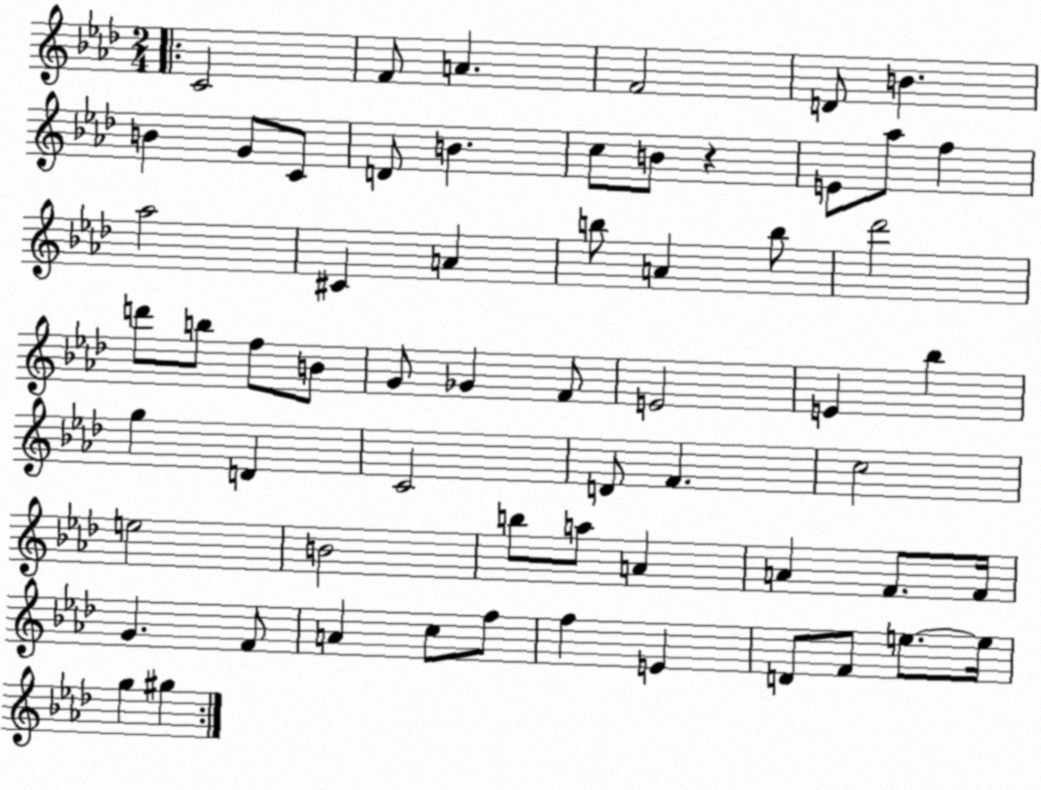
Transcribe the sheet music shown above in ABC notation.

X:1
T:
M:2/4
L:1/8
K:Ab
|: C4 | F =A3 | F4 | =D =B3 |
=B2 G C | =D =B3 | c =B z2 | =E a f2 |
a4 | ^C2 =A2 | =b =A2 =b | d'4 |
=d' =b f =B | G _G2 F | =E4 | =E2 b2 |
g2 =D2 | C4 | =D F3 | c4 |
=e4 | =B4 | =b =a =A2 | =A2 F3/2 F/2 |
G3 F | =A2 c f | f2 =E2 | =D F =e3/2- =e/2 |
g2 ^g2 :|